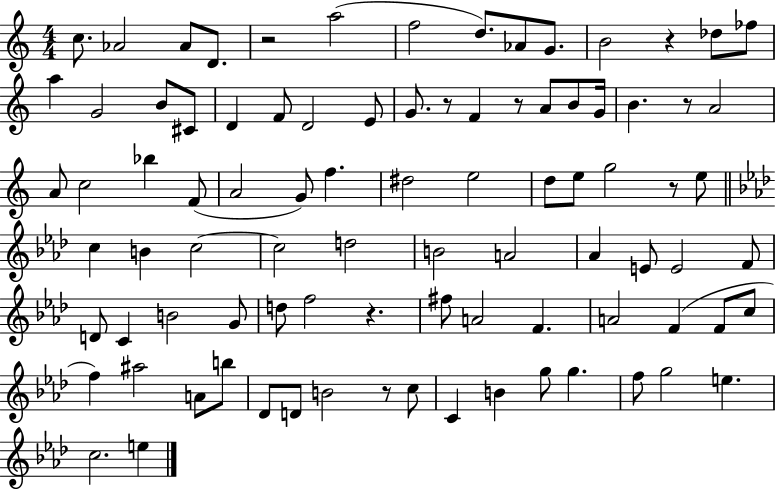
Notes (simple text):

C5/e. Ab4/h Ab4/e D4/e. R/h A5/h F5/h D5/e. Ab4/e G4/e. B4/h R/q Db5/e Fb5/e A5/q G4/h B4/e C#4/e D4/q F4/e D4/h E4/e G4/e. R/e F4/q R/e A4/e B4/e G4/s B4/q. R/e A4/h A4/e C5/h Bb5/q F4/e A4/h G4/e F5/q. D#5/h E5/h D5/e E5/e G5/h R/e E5/e C5/q B4/q C5/h C5/h D5/h B4/h A4/h Ab4/q E4/e E4/h F4/e D4/e C4/q B4/h G4/e D5/e F5/h R/q. F#5/e A4/h F4/q. A4/h F4/q F4/e C5/e F5/q A#5/h A4/e B5/e Db4/e D4/e B4/h R/e C5/e C4/q B4/q G5/e G5/q. F5/e G5/h E5/q. C5/h. E5/q